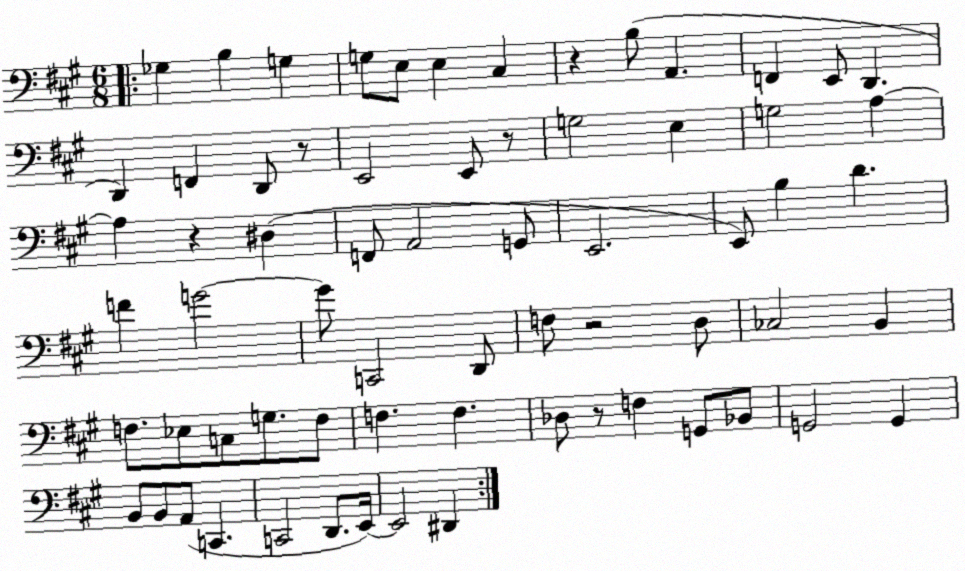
X:1
T:
M:6/8
L:1/8
K:A clef=bass
|: _G,2 B,2 =G,2 | =G, E, E,2 C,2 | z2 (B, A,,3 | =F,,2 E,, D,,3 |
D,,2) =F,,2 D,, z | E,,4 E,, z | =G,4 E,2 | =G,4 A,2- |
A,2 z2 (^D,2 | =F,, A,,4 =G,, | E,,6 | E,,) B,2 D3 |
=F2 =G4- | =G =C,,4 D,, | =F, z4 D, | _C,4 B,,2 |
=F,3/2 _E, =C, =G,3/2 =F, | =F,3 =F,3 | _D, z =F,2 =G,, _B,, | =G,,4 =G,,2 |
B,, B,, (A,, =C,,3 | =C,,4 D,,3/2 E,,/2-) | E,,4 ^D,,2 :|